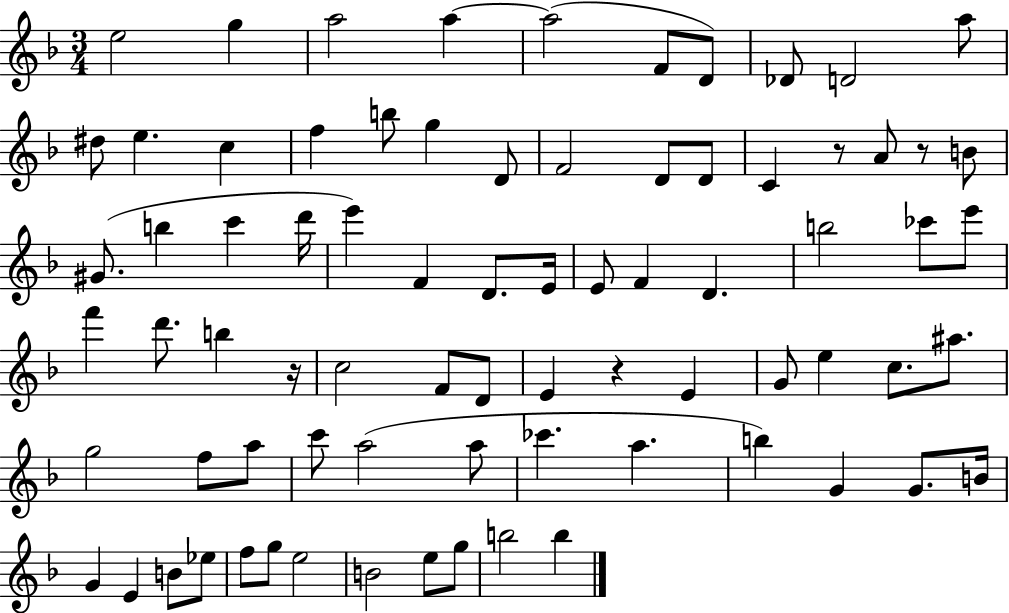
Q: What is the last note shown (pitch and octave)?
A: B5